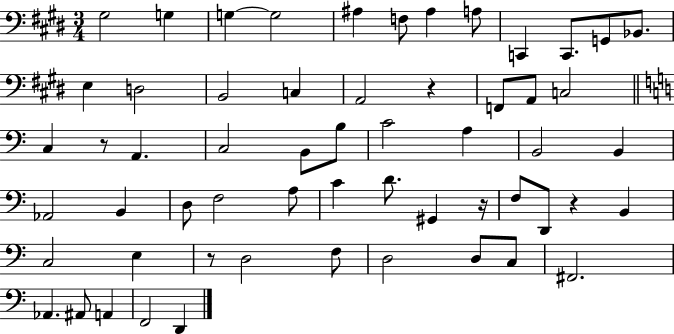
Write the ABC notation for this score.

X:1
T:
M:3/4
L:1/8
K:E clef=bass
G,4 =G,2 | =G,2- =G,4 | ^A,2 =F, ^A,2 =A, | =C,,2 =C,,3/2 =G,, _B,,3/2 |
E,2 =D,4 | B,,4 =C,2 | A,,4 z2 | =F,, A,, =C,4 ||
K:C clef=bass
C,2 z A,,3 | C,4 B,, B, | C4 A,2 | B,,4 B,,2 |
_A,,4 B,,2 | D, F,4 A, | C2 D3/2 ^G,,2 z/2 | F, D,, z2 B,,2 |
C,4 E,2 | z D,4 F, | D,4 D, C, | ^F,,6 |
_A,,3 ^A,, =A,,2 | F,,4 D,,2 |]